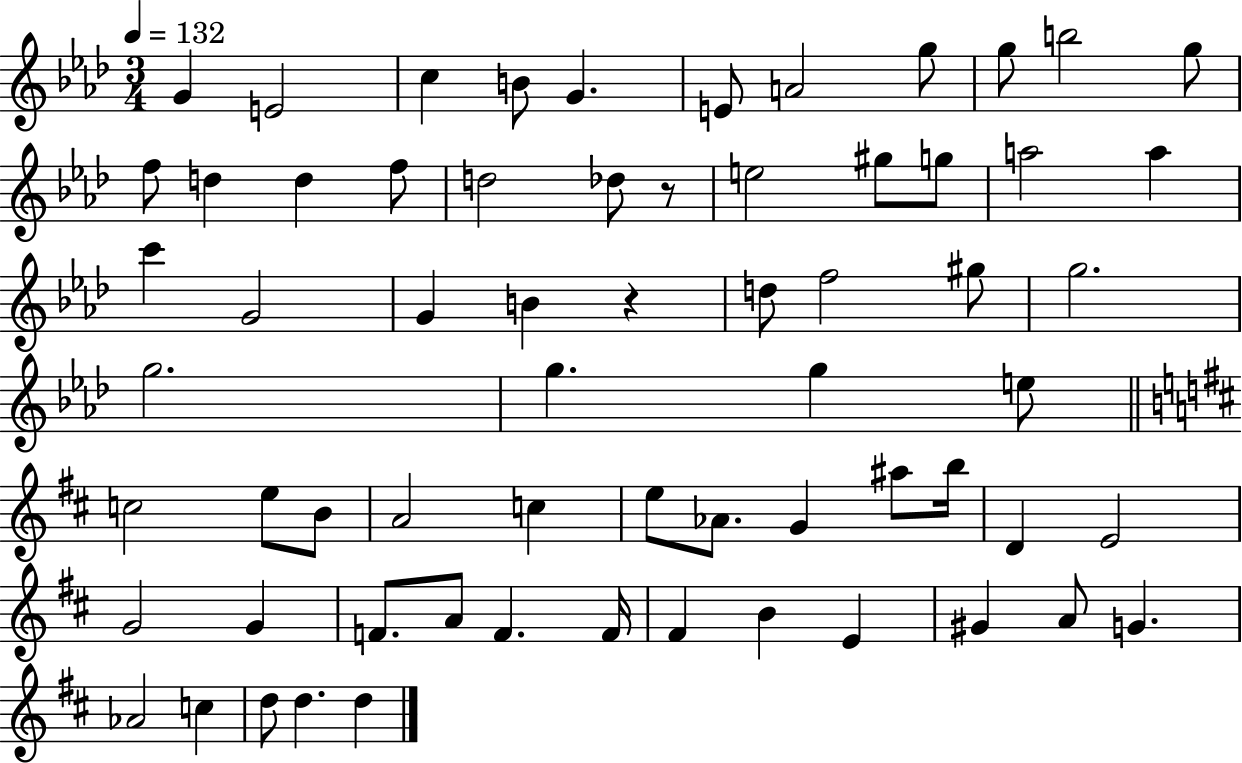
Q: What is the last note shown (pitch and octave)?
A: D5